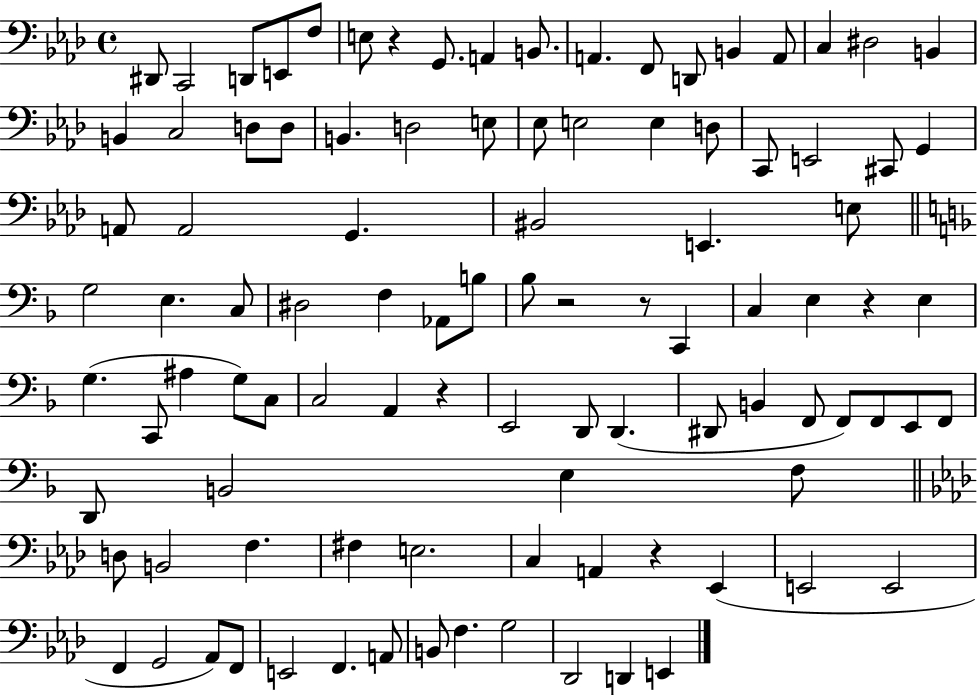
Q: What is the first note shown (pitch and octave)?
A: D#2